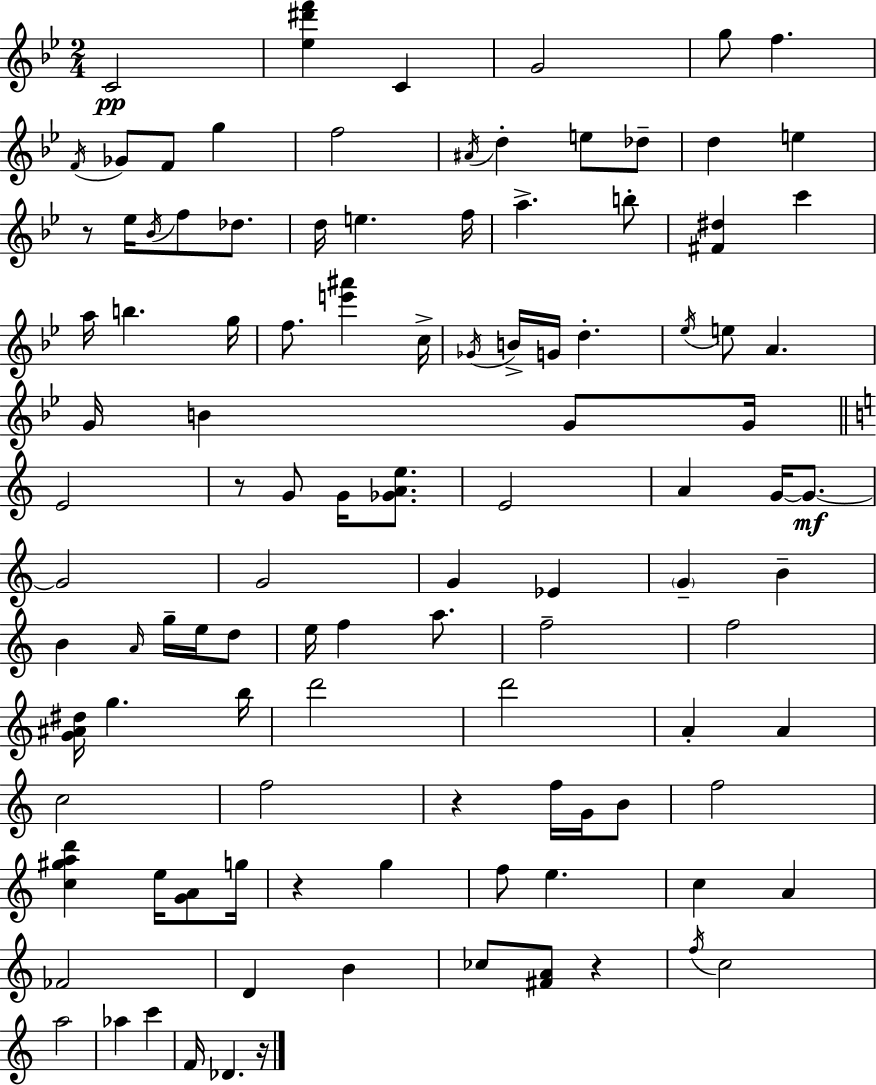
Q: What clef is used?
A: treble